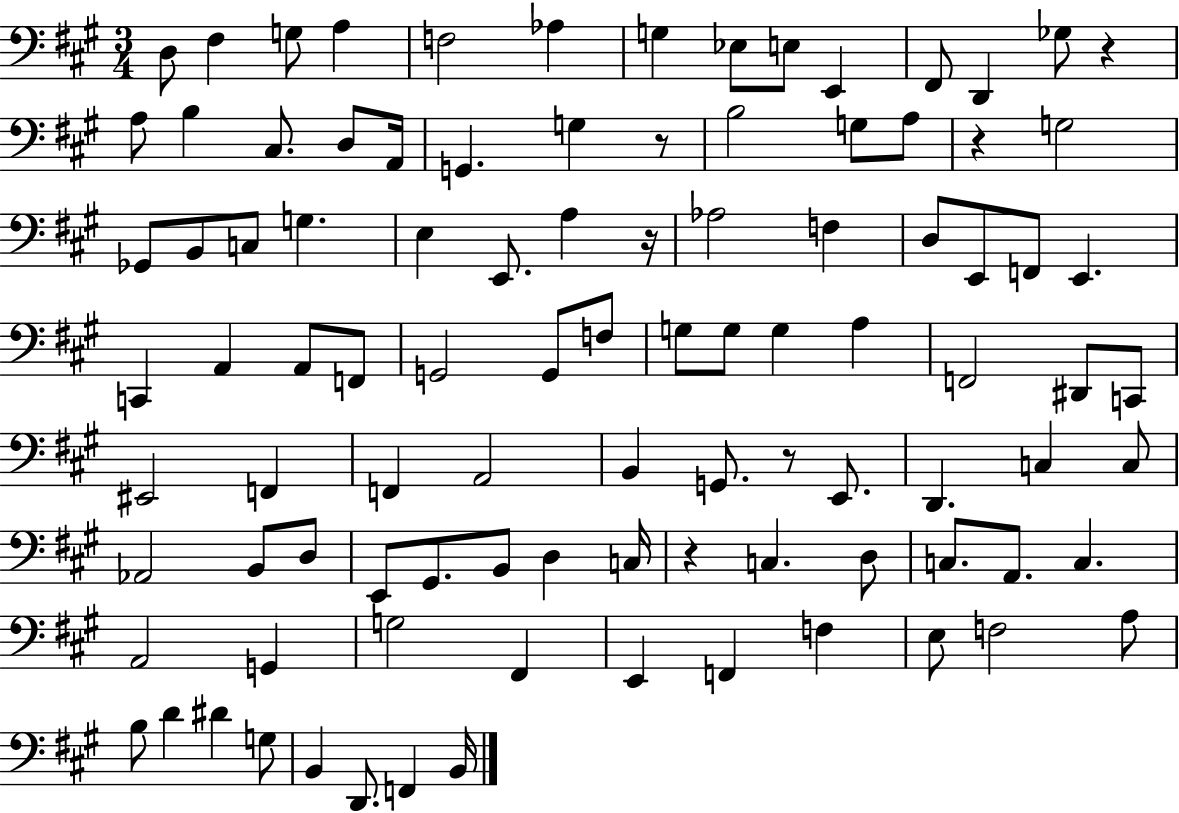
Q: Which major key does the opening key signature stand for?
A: A major